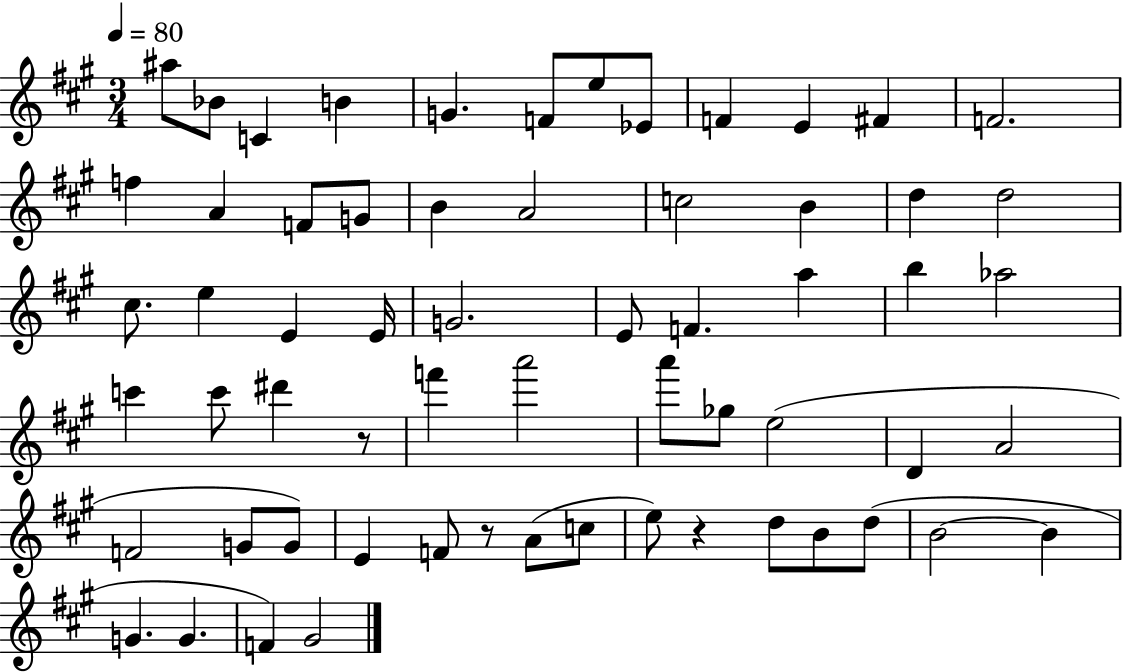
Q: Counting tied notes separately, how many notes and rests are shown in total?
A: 62